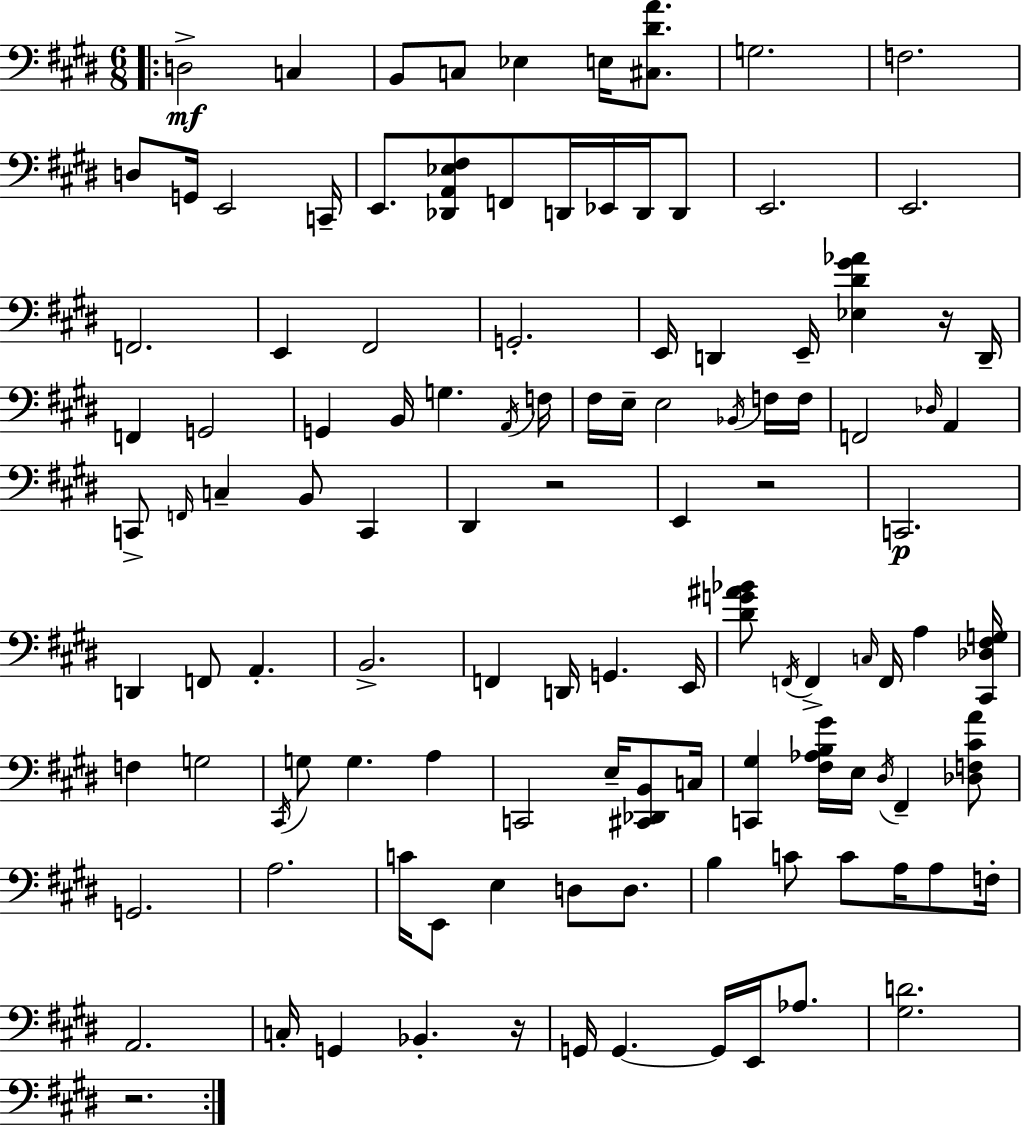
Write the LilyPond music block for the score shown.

{
  \clef bass
  \numericTimeSignature
  \time 6/8
  \key e \major
  \repeat volta 2 { \bar ".|:" d2->\mf c4 | b,8 c8 ees4 e16 <cis dis' a'>8. | g2. | f2. | \break d8 g,16 e,2 c,16-- | e,8. <des, a, ees fis>8 f,8 d,16 ees,16 d,16 d,8 | e,2. | e,2. | \break f,2. | e,4 fis,2 | g,2.-. | e,16 d,4 e,16-- <ees dis' gis' aes'>4 r16 d,16-- | \break f,4 g,2 | g,4 b,16 g4. \acciaccatura { a,16 } f16 | fis16 e16-- e2 \acciaccatura { bes,16 } f16 f16 | f,2 \grace { des16 } a,4 | \break c,8-> \grace { f,16 } c4-- b,8 c,4 | dis,4 r2 | e,4 r2 | c,2.\p | \break d,4 f,8 a,4.-. | b,2.-> | f,4 d,16 g,4. e,16 | <dis' g' ais' bes'>8 \acciaccatura { f,16 } f,4-> \grace { c16 } f,16 a4 <cis, des fis g>16 | \break f4 g2 | \acciaccatura { cis,16 } g8 g4. a4 | c,2 e16-- <cis, des, b,>8 c16 | <c, gis>4 <fis aes b gis'>16 e16 \acciaccatura { dis16 } fis,4-- <des f cis' a'>8 | \break g,2. | a2. | c'16 e,8 e4 d8 d8. | b4 c'8 c'8 a16 a8 f16-. | \break a,2. | c16-. g,4 bes,4.-. r16 | g,16 g,4.~ g,16 e,16 aes8. | <gis d'>2. | \break r2. | }
}